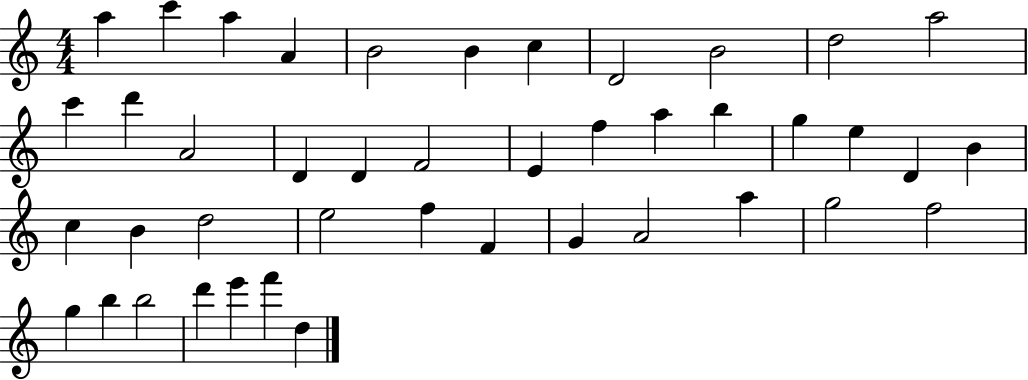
A5/q C6/q A5/q A4/q B4/h B4/q C5/q D4/h B4/h D5/h A5/h C6/q D6/q A4/h D4/q D4/q F4/h E4/q F5/q A5/q B5/q G5/q E5/q D4/q B4/q C5/q B4/q D5/h E5/h F5/q F4/q G4/q A4/h A5/q G5/h F5/h G5/q B5/q B5/h D6/q E6/q F6/q D5/q